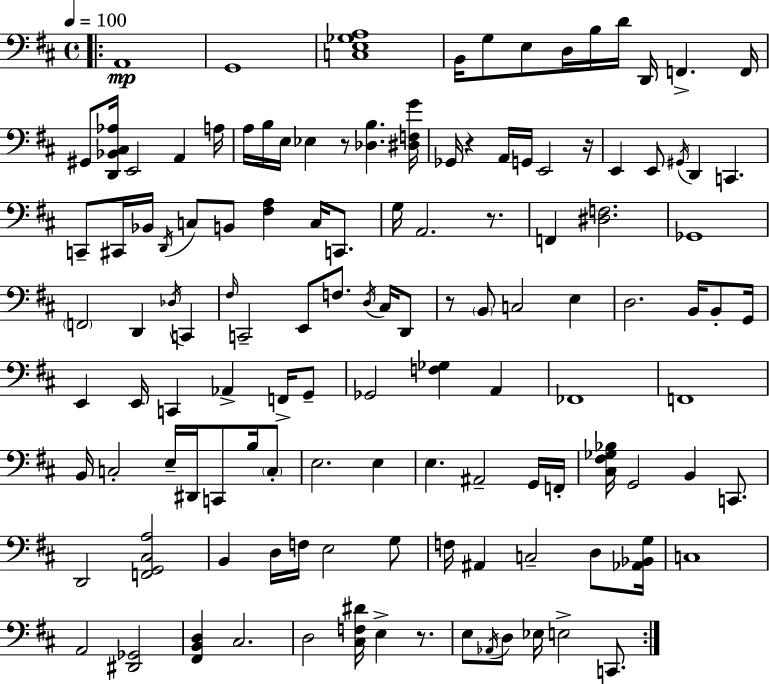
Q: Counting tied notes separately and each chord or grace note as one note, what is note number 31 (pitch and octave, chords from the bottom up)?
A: D2